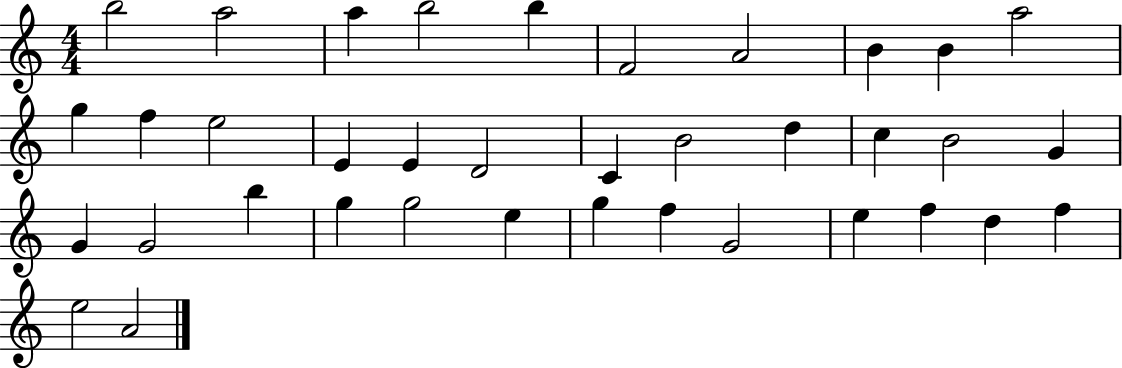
B5/h A5/h A5/q B5/h B5/q F4/h A4/h B4/q B4/q A5/h G5/q F5/q E5/h E4/q E4/q D4/h C4/q B4/h D5/q C5/q B4/h G4/q G4/q G4/h B5/q G5/q G5/h E5/q G5/q F5/q G4/h E5/q F5/q D5/q F5/q E5/h A4/h